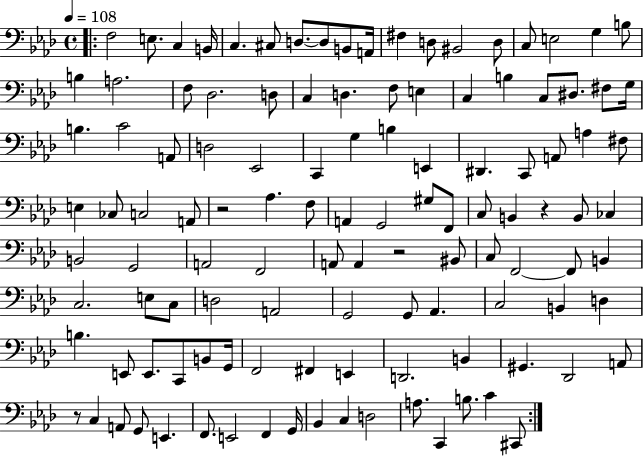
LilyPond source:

{
  \clef bass
  \time 4/4
  \defaultTimeSignature
  \key aes \major
  \tempo 4 = 108
  \repeat volta 2 { \bar ".|:" f2 e8. c4 b,16 | c4. cis8 d8.~ d8 b,8 a,16 | fis4 d8 bis,2 d8 | c8 e2 g4 b8 | \break b4 a2. | f8 des2. d8 | c4 d4. f8 e4 | c4 b4 c8 dis8. fis8 g16 | \break b4. c'2 a,8 | d2 ees,2 | c,4 g4 b4 e,4 | dis,4. c,8 a,8 a4 fis8 | \break e4 ces8 c2 a,8 | r2 aes4. f8 | a,4 g,2 gis8 f,8 | c8 b,4 r4 b,8 ces4 | \break b,2 g,2 | a,2 f,2 | a,8 a,4 r2 bis,8 | c8 f,2~ f,8 b,4 | \break c2. e8 c8 | d2 a,2 | g,2 g,8 aes,4. | c2 b,4 d4 | \break b4. e,8 e,8. c,8 b,8 g,16 | f,2 fis,4 e,4 | d,2. b,4 | gis,4. des,2 a,8 | \break r8 c4 a,8 g,8 e,4. | f,8. e,2 f,4 g,16 | bes,4 c4 d2 | a8. c,4 b8. c'4 cis,8 | \break }
}